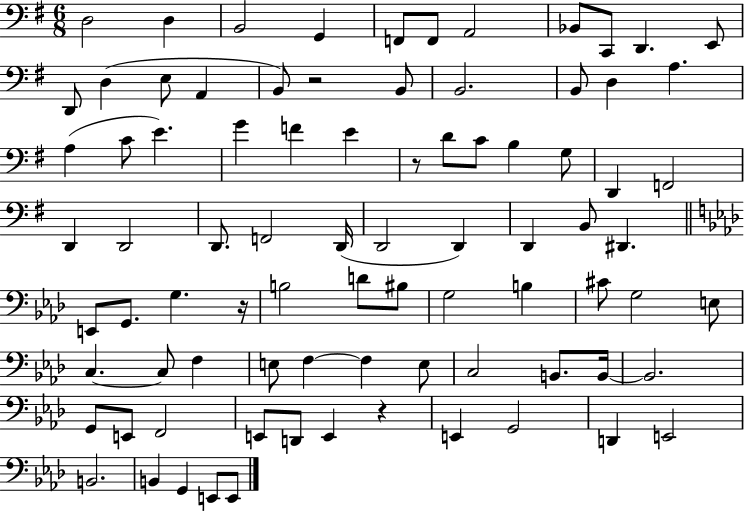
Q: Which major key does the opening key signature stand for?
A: G major